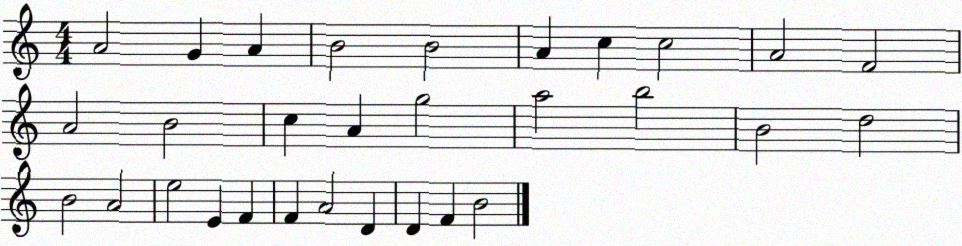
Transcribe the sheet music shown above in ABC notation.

X:1
T:
M:4/4
L:1/8
K:C
A4 G2 A2 | B4 B4 | A2 c2 c4 | A4 F4 |
A4 B4 | c2 A2 g4 | a4 b4 | B4 d4 |
B4 A4 | e4 E2 F2 | F2 A4 D2 | D2 F2 B4 |]